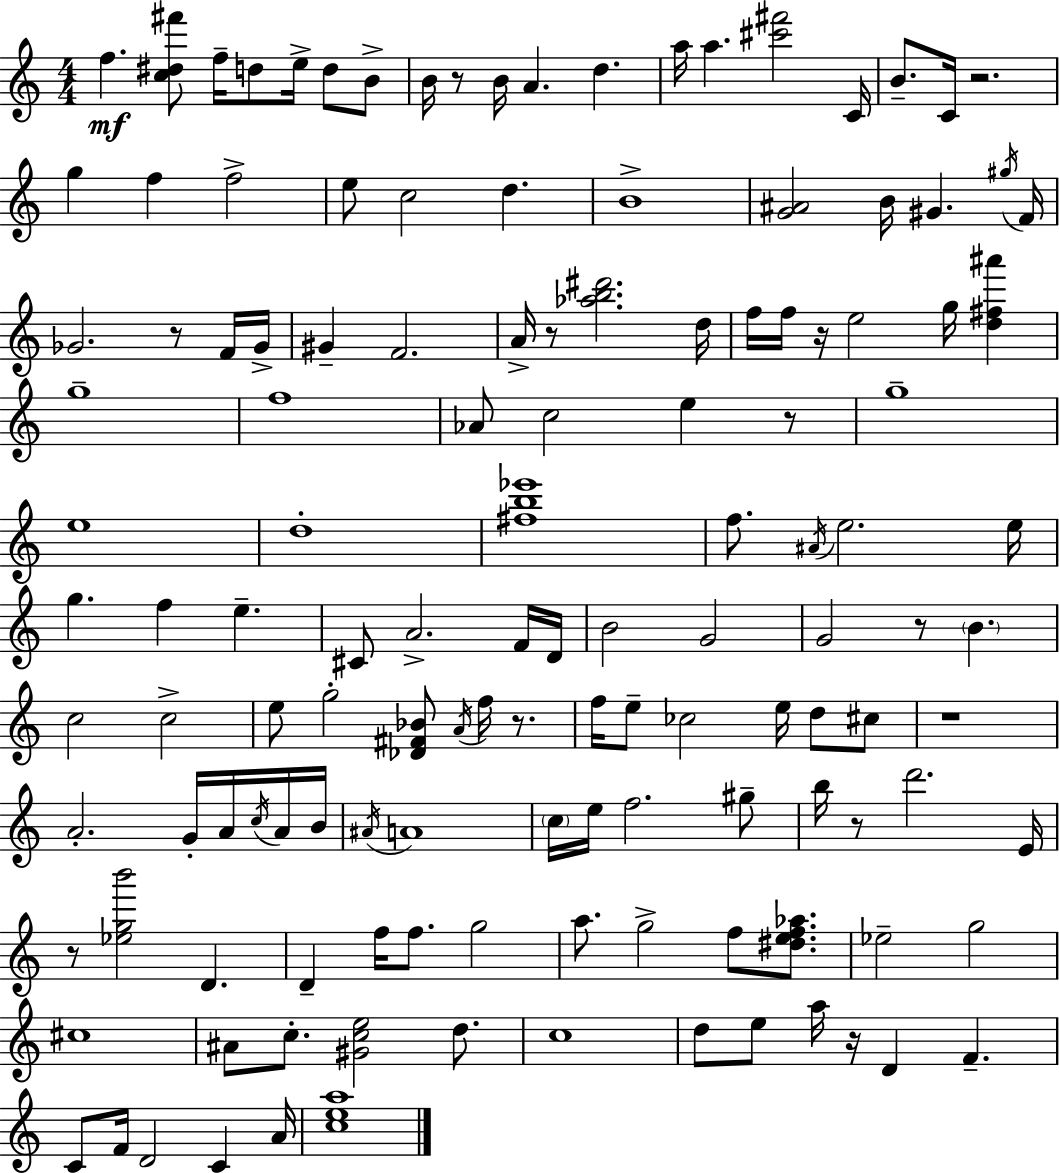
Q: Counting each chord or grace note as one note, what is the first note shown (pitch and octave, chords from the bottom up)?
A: F5